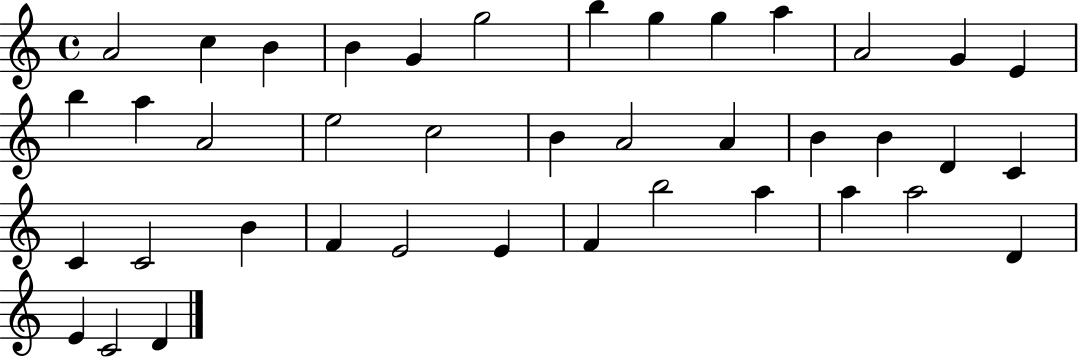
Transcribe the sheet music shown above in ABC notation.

X:1
T:
M:C
L:1/8
K:C
A4 c2 B2 | B2 G2 g4 | b2 g2 g2 a2 | A4 G2 E2 |
b2 a2 A4 | e4 c4 | B2 A4 A2 | B2 B2 D2 C2 |
C2 C4 B2 | F2 E4 E2 | F2 b4 a2 | a2 a4 D2 |
E2 C4 D2 |]